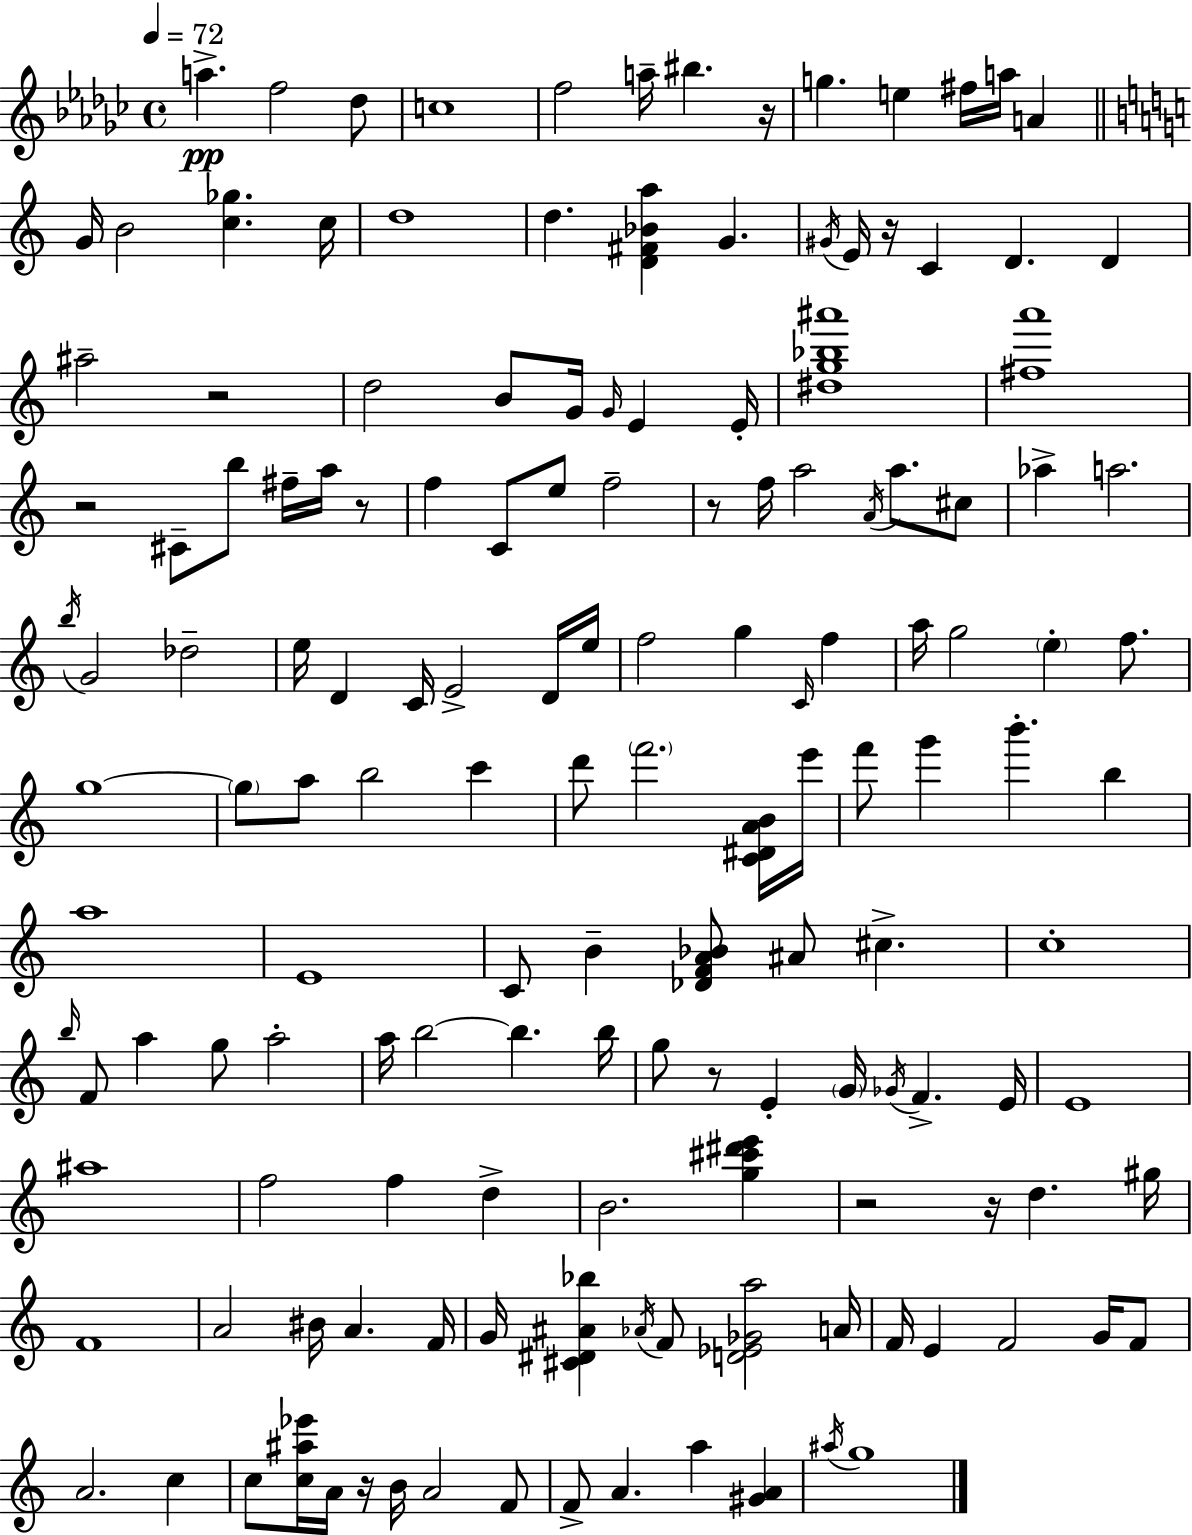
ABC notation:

X:1
T:
M:C
L:1/8
Q:1/4=72
K:Ebm
!pp!!accent!=a3 f4 d | =c8 | f4 !tenuto!=a/2 ^b3 z/2 | =g3 =e2 ^f/2 =a/2 =A2 ||
K:C
G/2 B4 [c_g]3 c/2 | d8 | d3 [D^F_Ba]2 G3 | {/^G/2} E/2 z/2 C2 D3 D2 |
!tenuto!^a4 z4 | d4 B G/2 {G/2} E2 .E/2 | [^dg_b^a']8 | [^fa']8 |
z4 !tenuto!^C b !tenuto!^f/2 a/2 z | f2 C e !tenuto!f4 | z f/2 a4 {/A/2} a3/2 ^c | !accent!_a2 =a6 |
{/b/2} G4 !tenuto!_d4 | e/2 D2 C/2 !accent!E4 D/2 e/2 | f4 g2 {C/2} f2 | a/2 g4 .e2 f3/2 |
g8- | g a b4 c'2 | d' f'6 [C^DAB]/2 e'/2 | f' g'2 .b'3 b2 |
a8 | E8 | C !tenuto!B2 [_DFA_B] ^A !accent!^c3 | .c8 |
{b/2} F a2 g .a4 | a/2 b4- b3 b/2 | g z .E2 G/2 {/_G/2} !accent!F3 E/2 | E8 |
^a8 | f4 f2 !accent!d2 | B6 [g^c'^d'e']2 | z4 z/2 d3 ^g/2 |
F8 | A4 ^B/2 A3 F/2 | G/2 [^C^D^A_b]2 {/_A/2} F [=D_E_G=a]4 =A/2 | F/2 E2 F4 G/2 F |
A6 c2 | c [c^a_e']/2 =A/2 z/2 B/2 =A4 F | !accent!F A3 a2 [^GA]2 | {/^a/2} g8 |]